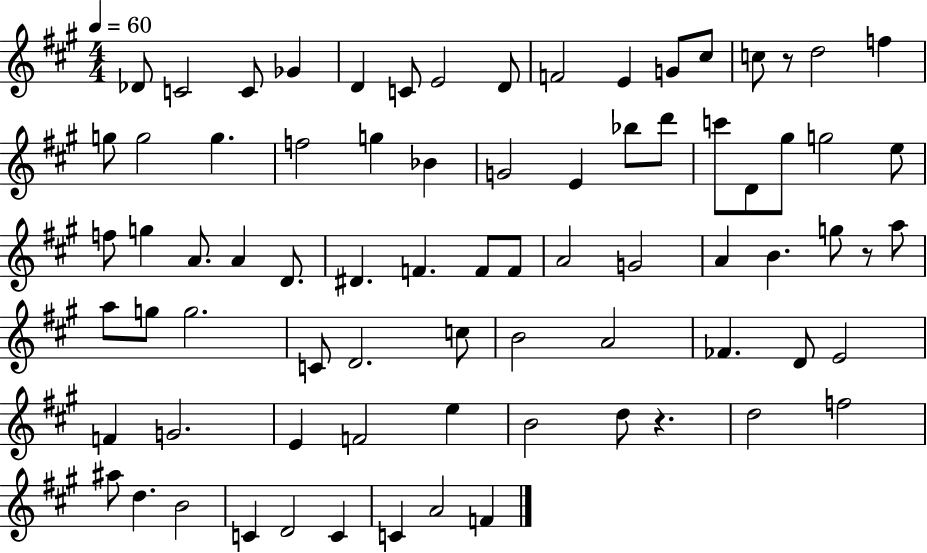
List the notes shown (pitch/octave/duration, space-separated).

Db4/e C4/h C4/e Gb4/q D4/q C4/e E4/h D4/e F4/h E4/q G4/e C#5/e C5/e R/e D5/h F5/q G5/e G5/h G5/q. F5/h G5/q Bb4/q G4/h E4/q Bb5/e D6/e C6/e D4/e G#5/e G5/h E5/e F5/e G5/q A4/e. A4/q D4/e. D#4/q. F4/q. F4/e F4/e A4/h G4/h A4/q B4/q. G5/e R/e A5/e A5/e G5/e G5/h. C4/e D4/h. C5/e B4/h A4/h Fb4/q. D4/e E4/h F4/q G4/h. E4/q F4/h E5/q B4/h D5/e R/q. D5/h F5/h A#5/e D5/q. B4/h C4/q D4/h C4/q C4/q A4/h F4/q